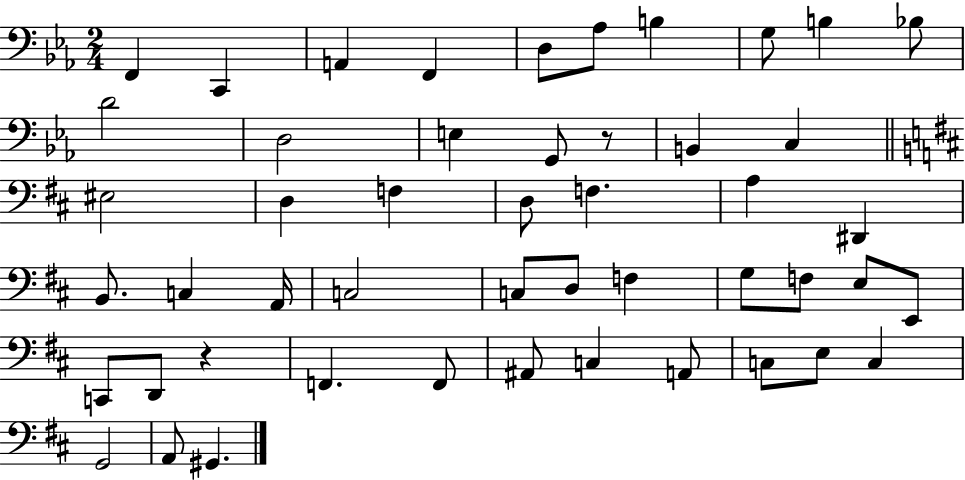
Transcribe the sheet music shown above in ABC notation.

X:1
T:
M:2/4
L:1/8
K:Eb clef=bass
F,,2 C,,2 | =A,,2 F,,2 | D, A, =B,2 | G, =B,2 _B, |
D4 | D,4 | =E,2 G,, z | =B,,2 C,2 ||
K:Bm clef=bass
^E,4 | D,2 =F,2 | D, =F,3 | A,2 ^D,,2 |
B,,3/2 =C,2 A,,/2 | =C,4 | =C, D, =F,2 | G, =F, E, E,, |
=C,, D,, z2 | =F,,3 =F,, | ^A,, =C,2 =A,, | =C, E, =C,2 |
G,,4 | A,, ^G,,3 |]